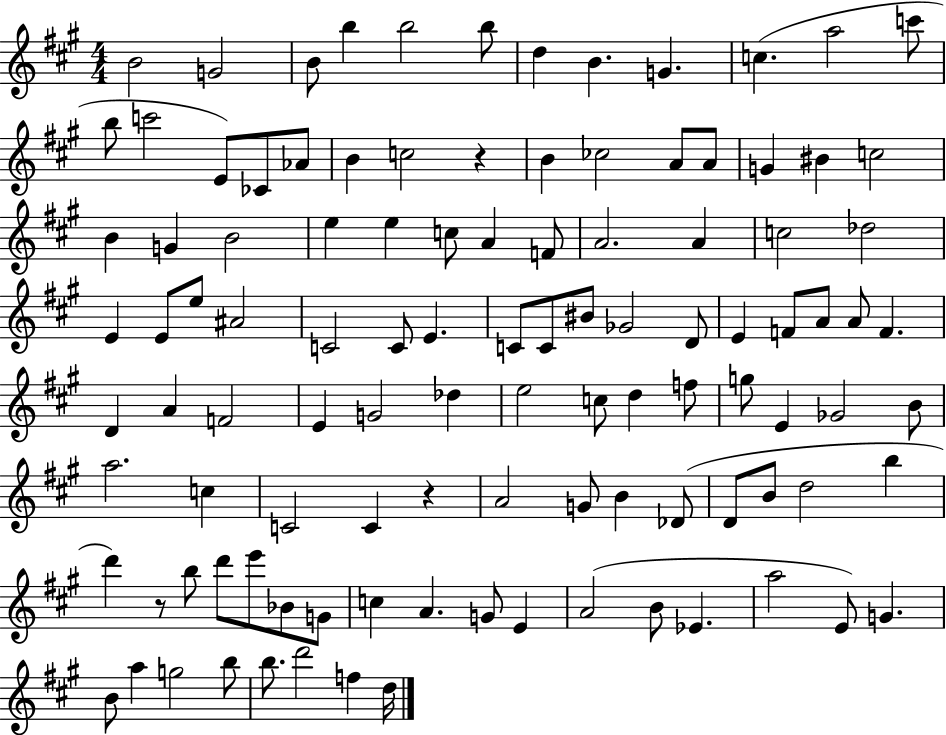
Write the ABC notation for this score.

X:1
T:
M:4/4
L:1/8
K:A
B4 =G4 | B b2 b4 b | d2 B3 =G3 | (=c3 a4 =c' |
b =c'4 E) _C _A | B2 =c4 z2 | B2 _c4 A A | =G2 ^B2 =c4 |
B2 =G2 B4 | e2 e2 =c A2 =F | A6 A2 | =c4 _d4 |
E2 E e ^A4 | =C4 =C E3 | =C =C ^B _G4 D | E2 =F A A =F3 |
D2 A2 =F4 | E2 =G4 _d2 | e4 =c d2 =f | =g E2 _G4 B |
a6 =c2 | =C4 =C2 z2 | A4 =G B2 (_D | D B d4 b2 |
d'2) z b d' e' _B =G | =c2 A3 =G E2 | (A4 B _E3 | a4 E) =G3 |
B a2 =g4 b | b3/2 d'4 =f2 d/2 |]